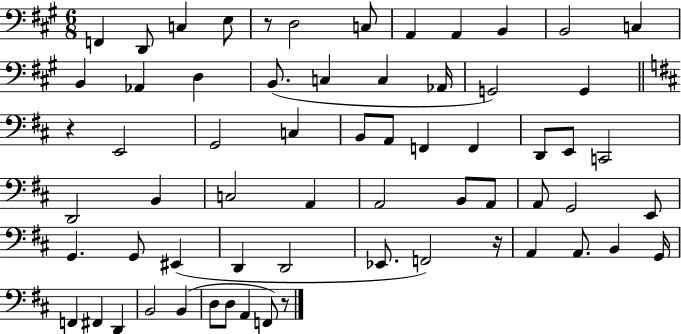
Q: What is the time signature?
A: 6/8